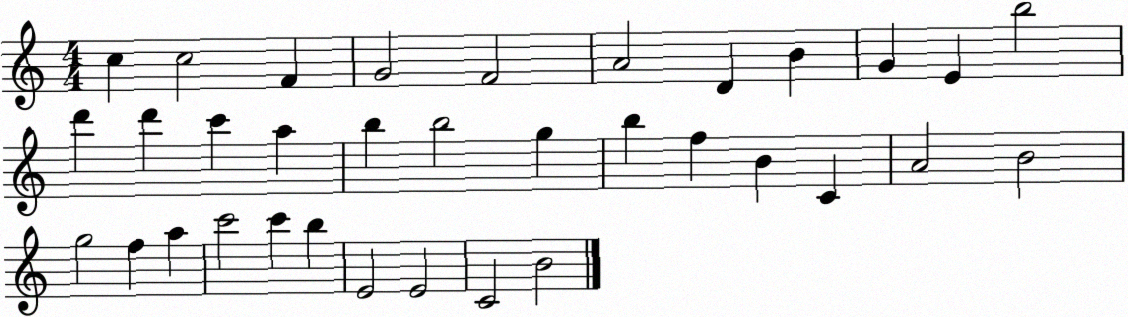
X:1
T:
M:4/4
L:1/8
K:C
c2 c4 F2 | G4 F4 | A4 D2 B2 | G2 E2 b4 |
d'2 d'2 c'2 a2 | b2 b4 g2 | b2 f2 B2 C2 | A4 B4 |
g4 f2 a2 | c'4 c'2 b2 | E4 E4 | C4 B4 |]